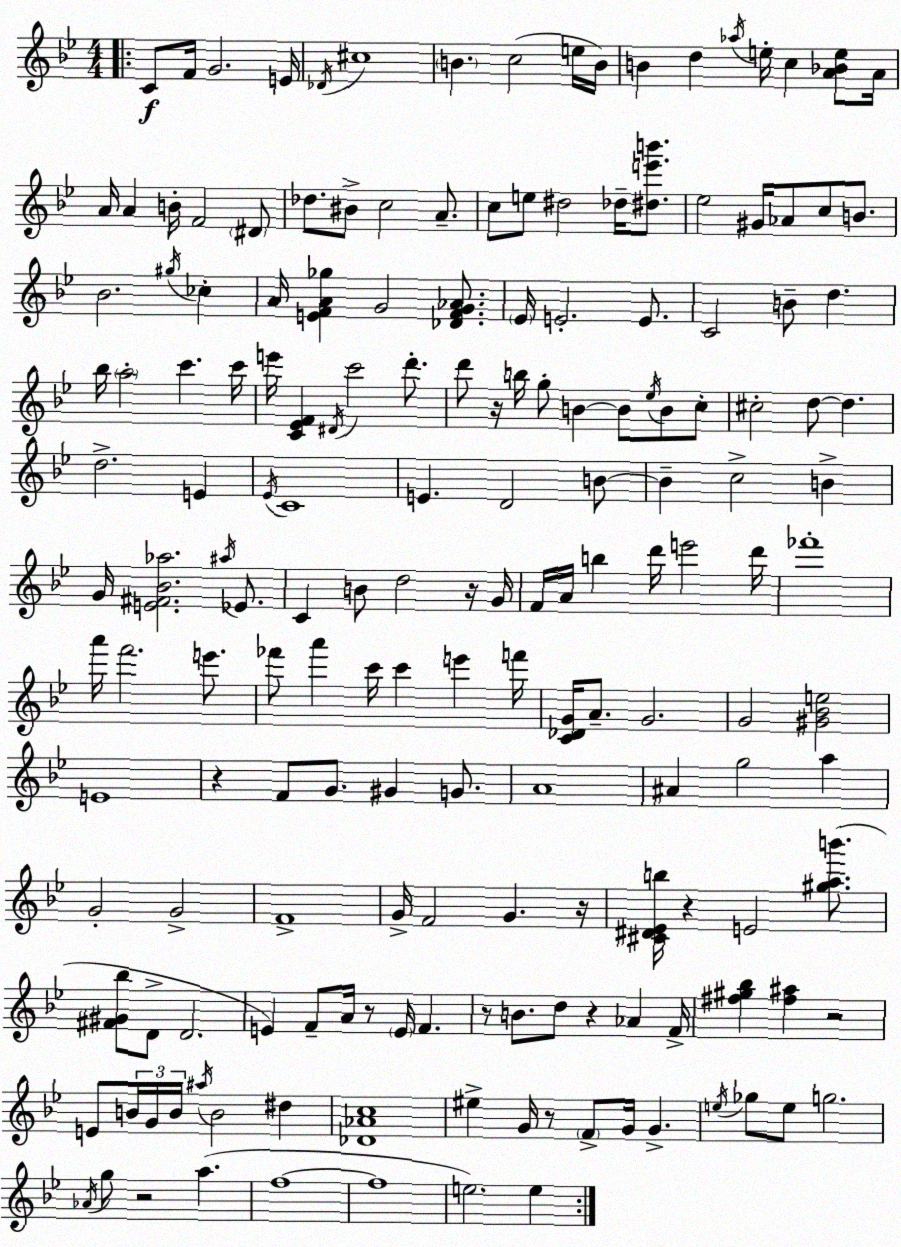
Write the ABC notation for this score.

X:1
T:
M:4/4
L:1/8
K:Gm
|: !f!C F/2 G6 =E/2 | {/_D/2} ^c8 | =B3 (c4 =e/2 =B/2) | =B2 d2 {/_a/2} .=e/2 c2 [=A_B=e] =A/2 |
A/2 A2 .=B/2 F4 ^D | _d3/2 !accent!^B c4 !tenuto!A3/2 | c =e ^d4 !tenuto!_d/2 [^d=e'=b']3/2 | e4 ^G/2 _A c =B3/2 |
B6 {/^g/2} ._c2 | A/2 [=EFA_g]2 =G4 [_DF=G_A]3/2 | E/2 .=E6 =E3/2 | C4 !tenuto!=B d3 |
b/2 .a4 c'3 c'/2 | =e'/2 [C_EF]2 {/^D/2} c'4 .=d'3/2 | d' z/2 =b/2 .g =B2- =B {/e/2} =B .c | .^c4 d- d3 |
!accent!d6 =E2 | {/E/2} C8 | =E3 D4 =B- | !tenuto!=B2 !accent!c4 !accent!=B2 |
G/2 [=E^FB_a]6 {/^a/2} _E3/2 | C2 =B d4 z/2 G/2 | F/2 A/2 =b2 d'/2 =e'4 d'/2 | ._f'8 |
a'/2 f'6 =e'3/2 | _f' a'2 c'/2 c'2 =e'2 =f'/2 | [C_DG]/2 !tenuto!A3/2 G6 | G4 [^GB=e]4 |
=E8 | z2 F G3/2 ^G2 =G3/2 | A8 | ^A2 g4 =a2 |
.G4 !accent!G4 | !accent!F8 | !accent!G/2 F4 G3 z/2 | [^C^DE=b]/2 z2 =E4 ([^ga=b']3/2 |
[^F^Gb] !accent!D D6 | =E2) !tenuto!F A/2 z =E/2 F3 | z =B3/2 d z2 _A2 !accent!F/2 | [^f^gb]2 [^f^a]2 z4 |
=E (3=B/2 G/2 =B/2 {/^a/2} =B4 ^d2 | [_D_Ac]8 | !accent!^e2 G/2 z !accent!F G/2 !accent!G3 | {/=e/2} _g =e =g6 |
{/_A/2} g z4 (=a3 | f8- | f8 | =e6) =e2 :|